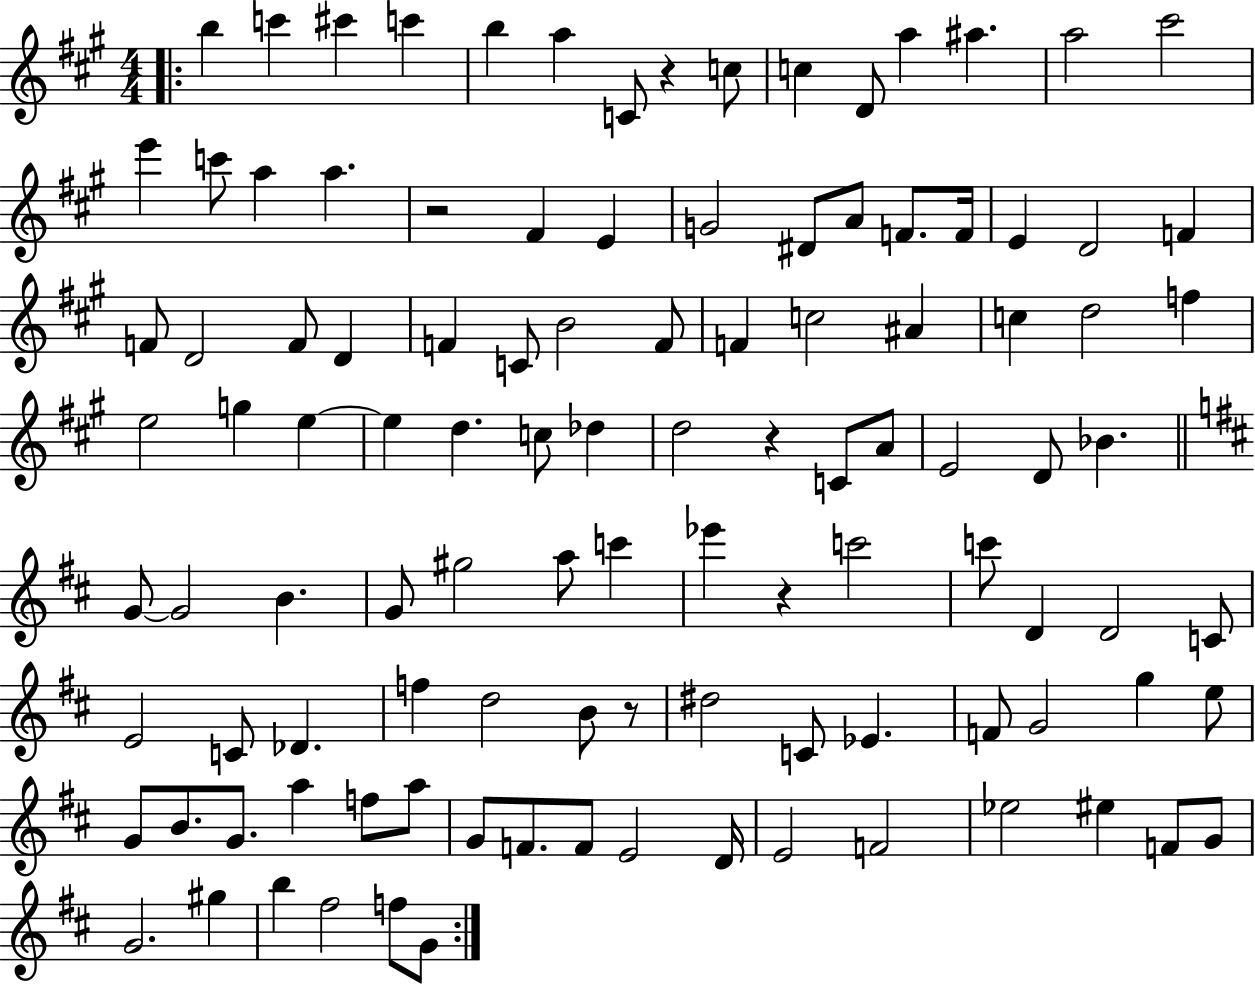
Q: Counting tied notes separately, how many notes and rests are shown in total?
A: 109